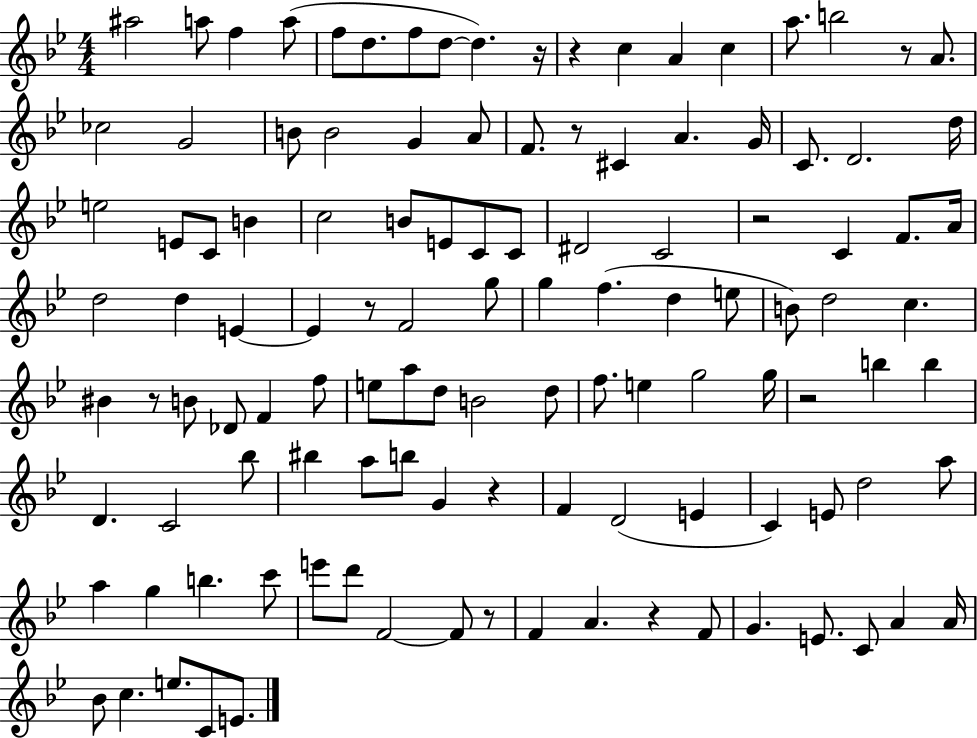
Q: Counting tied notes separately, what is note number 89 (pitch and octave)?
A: C6